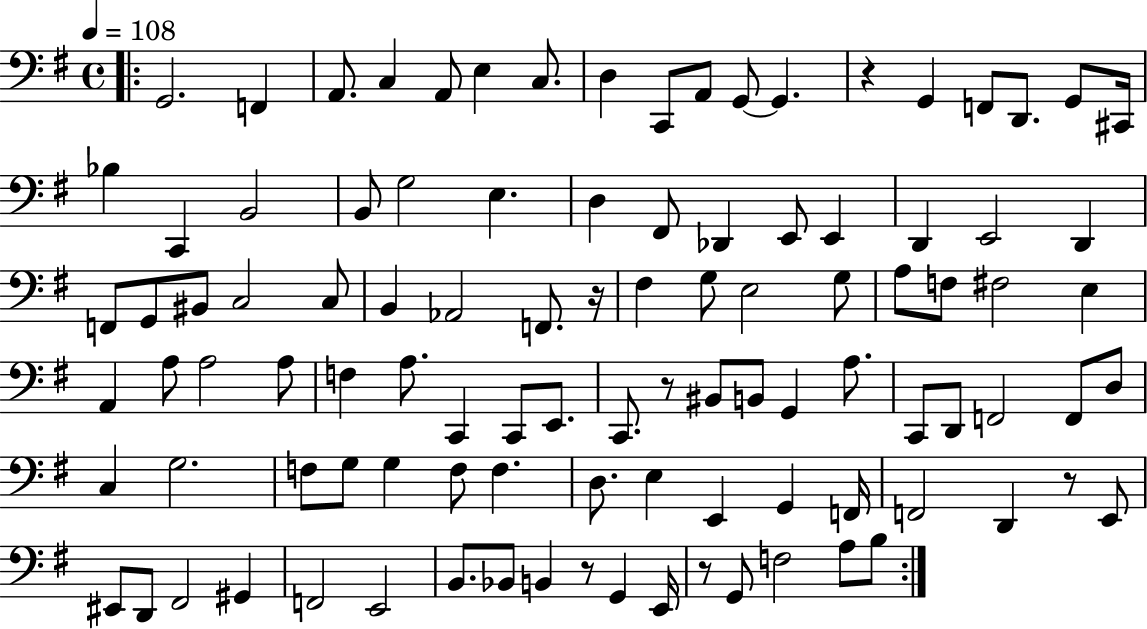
{
  \clef bass
  \time 4/4
  \defaultTimeSignature
  \key g \major
  \tempo 4 = 108
  \repeat volta 2 { \bar ".|:" g,2. f,4 | a,8. c4 a,8 e4 c8. | d4 c,8 a,8 g,8~ g,4. | r4 g,4 f,8 d,8. g,8 cis,16 | \break bes4 c,4 b,2 | b,8 g2 e4. | d4 fis,8 des,4 e,8 e,4 | d,4 e,2 d,4 | \break f,8 g,8 bis,8 c2 c8 | b,4 aes,2 f,8. r16 | fis4 g8 e2 g8 | a8 f8 fis2 e4 | \break a,4 a8 a2 a8 | f4 a8. c,4 c,8 e,8. | c,8. r8 bis,8 b,8 g,4 a8. | c,8 d,8 f,2 f,8 d8 | \break c4 g2. | f8 g8 g4 f8 f4. | d8. e4 e,4 g,4 f,16 | f,2 d,4 r8 e,8 | \break eis,8 d,8 fis,2 gis,4 | f,2 e,2 | b,8. bes,8 b,4 r8 g,4 e,16 | r8 g,8 f2 a8 b8 | \break }
}